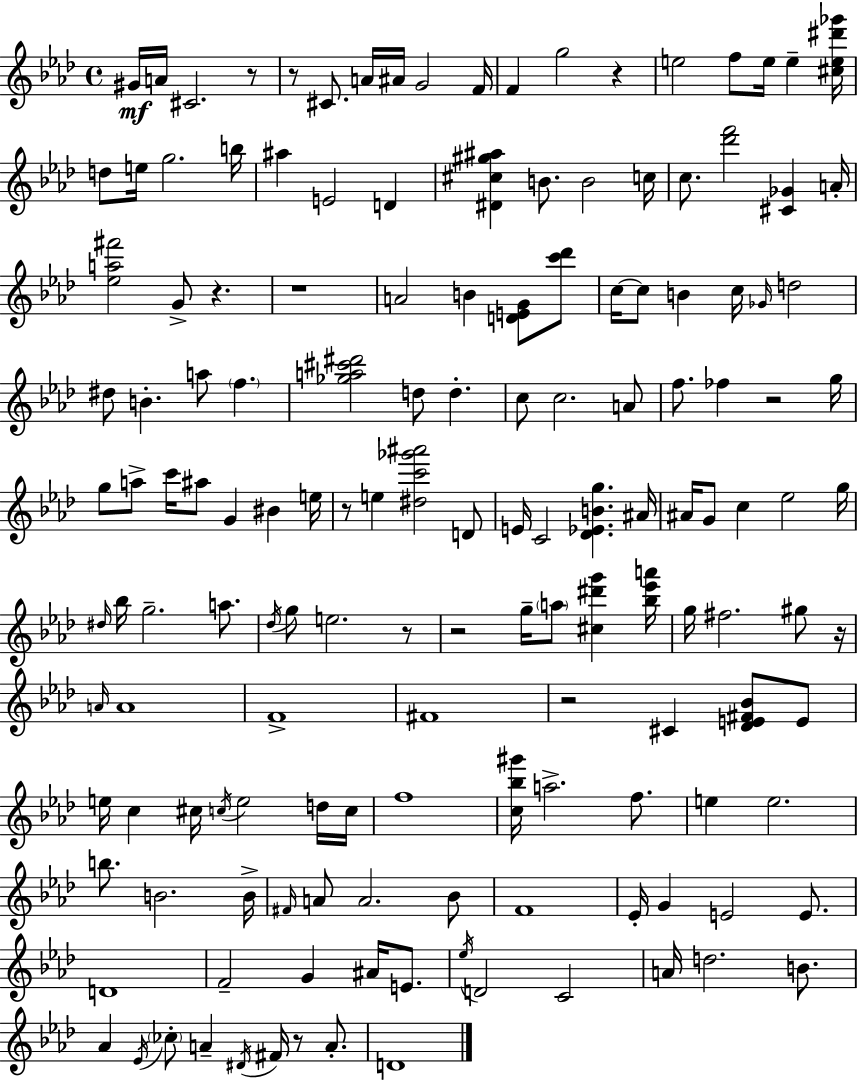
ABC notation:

X:1
T:
M:C
L:1/8
K:Fm
!mf!^G/2 =A/2 ^C6 z | z ^C3/2 =A/2 ^A/2 G4 F/2 | F2 g4 z2 | =e4 f =e/2 !tenuto!=e2 [^c=e^d'_g']/2 |
=d =e/2 g6 =b/2 | ^a2 =E4 =D2 | [^D^c^g^a]2 =B3/2 =B4 =c/2 | c3/2 [d'f']4 [^C_G]2 .=A/2 |
[e=a^f']4 !accent!G z3 | z8 | =A4 =B2 [=D=EG] [c'_d'] | c/2- c =B2 c/2 {_G/2} =d4 |
^d .=B3 =a f3 | [_g=a^c'^d']4 =d .=d3 | c c6 =A | f3/2 _f2 z4 g/2 |
g !accent!=a c'/2 ^a G2 ^B2 =e/2 | z =e2 [^dc'_g'^a']4 =D | =E/2 C4 [D_E=Bg]3 ^A/2 | ^A/2 G c2 e4 g/2 |
{^d/2} b/2 !tenuto!g6 =a3/2 | {/d/2} g =e6 z | z4 !tenuto!g/2 =a [^c^d'g']2 [be'=a']/2 | g/2 ^f6 ^g z/2 |
{=A/2} =A8 | !accent!F8 | ^F8 | z4 ^C2 [D=E^FB] =E |
=e/2 c2 ^c/2 {/=c/2} =e4 =d/2 =c/2 | f8 | [cb^g']/2 !accent!=a6 f3/2 | =e2 =e6 |
=b3/2 =B6 !accent!=B/2 | {^F/2} =A =A6 B | F8 | .E/2 G2 =E4 =E3/2 |
=D8 | !tenuto!F4 G2 ^A/2 =E3/2 | {/e/2} =D4 C4 | =A/2 =d6 =B3/2 |
A2 {/E/2} ._c !tenuto!=A2 {/^D/2} ^F/2 z .=A3/2 | =D8 |]